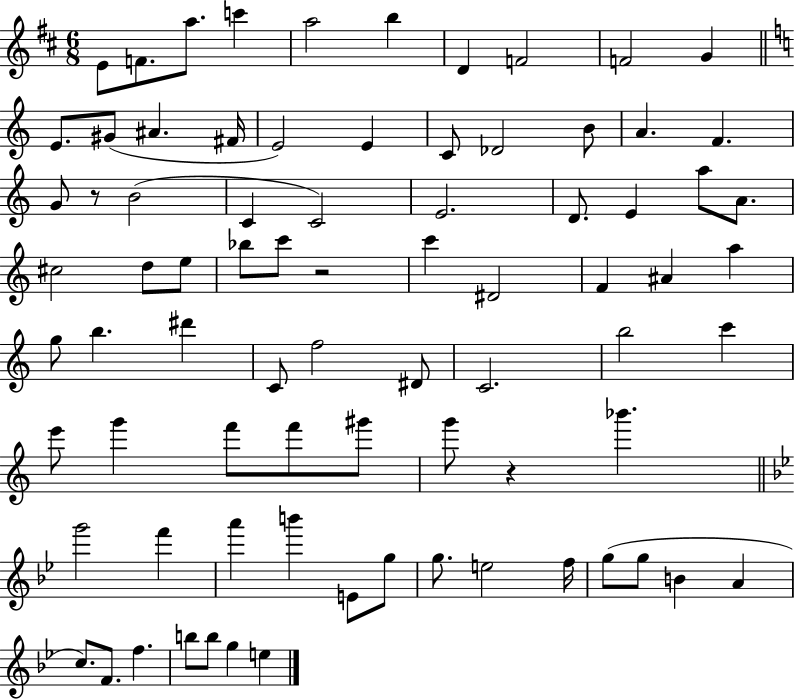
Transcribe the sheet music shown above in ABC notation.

X:1
T:
M:6/8
L:1/8
K:D
E =F3/2 a3/2 =c'2 | a4 b2 | D2 =F4 | =F4 G2 ||
K:C
E3/2 (^G ^A3 ^F/2 | E4) E2 | C _D4 B | A3 F3 |
G z (B4 | C2 C4) | E6 | D3/2 E2 a A3/2 |
^c4 d e | _b c' z4 | c'2 ^D4 | F2 ^A2 =a2 |
g b3 ^d'2 | C f4 ^D | C6 | b4 c'2 |
e' g'2 f' f' ^g' | g' z2 _b'3 ||
K:Bb
g'4 f'2 | a'2 =b'2 =E g | g3/2 =e4 f/2 | (g g =B2 A2 |
c3/2) F3/2 f3 | =b =b g2 =e2 |]